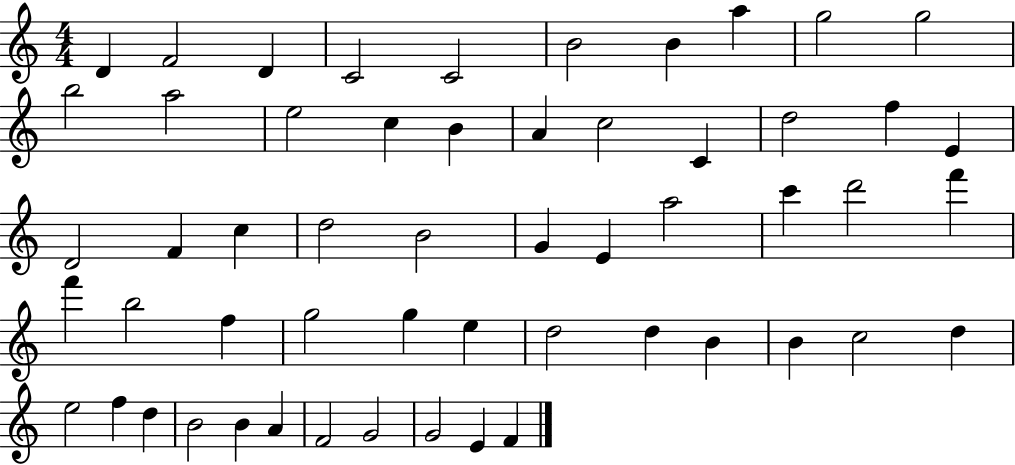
D4/q F4/h D4/q C4/h C4/h B4/h B4/q A5/q G5/h G5/h B5/h A5/h E5/h C5/q B4/q A4/q C5/h C4/q D5/h F5/q E4/q D4/h F4/q C5/q D5/h B4/h G4/q E4/q A5/h C6/q D6/h F6/q F6/q B5/h F5/q G5/h G5/q E5/q D5/h D5/q B4/q B4/q C5/h D5/q E5/h F5/q D5/q B4/h B4/q A4/q F4/h G4/h G4/h E4/q F4/q